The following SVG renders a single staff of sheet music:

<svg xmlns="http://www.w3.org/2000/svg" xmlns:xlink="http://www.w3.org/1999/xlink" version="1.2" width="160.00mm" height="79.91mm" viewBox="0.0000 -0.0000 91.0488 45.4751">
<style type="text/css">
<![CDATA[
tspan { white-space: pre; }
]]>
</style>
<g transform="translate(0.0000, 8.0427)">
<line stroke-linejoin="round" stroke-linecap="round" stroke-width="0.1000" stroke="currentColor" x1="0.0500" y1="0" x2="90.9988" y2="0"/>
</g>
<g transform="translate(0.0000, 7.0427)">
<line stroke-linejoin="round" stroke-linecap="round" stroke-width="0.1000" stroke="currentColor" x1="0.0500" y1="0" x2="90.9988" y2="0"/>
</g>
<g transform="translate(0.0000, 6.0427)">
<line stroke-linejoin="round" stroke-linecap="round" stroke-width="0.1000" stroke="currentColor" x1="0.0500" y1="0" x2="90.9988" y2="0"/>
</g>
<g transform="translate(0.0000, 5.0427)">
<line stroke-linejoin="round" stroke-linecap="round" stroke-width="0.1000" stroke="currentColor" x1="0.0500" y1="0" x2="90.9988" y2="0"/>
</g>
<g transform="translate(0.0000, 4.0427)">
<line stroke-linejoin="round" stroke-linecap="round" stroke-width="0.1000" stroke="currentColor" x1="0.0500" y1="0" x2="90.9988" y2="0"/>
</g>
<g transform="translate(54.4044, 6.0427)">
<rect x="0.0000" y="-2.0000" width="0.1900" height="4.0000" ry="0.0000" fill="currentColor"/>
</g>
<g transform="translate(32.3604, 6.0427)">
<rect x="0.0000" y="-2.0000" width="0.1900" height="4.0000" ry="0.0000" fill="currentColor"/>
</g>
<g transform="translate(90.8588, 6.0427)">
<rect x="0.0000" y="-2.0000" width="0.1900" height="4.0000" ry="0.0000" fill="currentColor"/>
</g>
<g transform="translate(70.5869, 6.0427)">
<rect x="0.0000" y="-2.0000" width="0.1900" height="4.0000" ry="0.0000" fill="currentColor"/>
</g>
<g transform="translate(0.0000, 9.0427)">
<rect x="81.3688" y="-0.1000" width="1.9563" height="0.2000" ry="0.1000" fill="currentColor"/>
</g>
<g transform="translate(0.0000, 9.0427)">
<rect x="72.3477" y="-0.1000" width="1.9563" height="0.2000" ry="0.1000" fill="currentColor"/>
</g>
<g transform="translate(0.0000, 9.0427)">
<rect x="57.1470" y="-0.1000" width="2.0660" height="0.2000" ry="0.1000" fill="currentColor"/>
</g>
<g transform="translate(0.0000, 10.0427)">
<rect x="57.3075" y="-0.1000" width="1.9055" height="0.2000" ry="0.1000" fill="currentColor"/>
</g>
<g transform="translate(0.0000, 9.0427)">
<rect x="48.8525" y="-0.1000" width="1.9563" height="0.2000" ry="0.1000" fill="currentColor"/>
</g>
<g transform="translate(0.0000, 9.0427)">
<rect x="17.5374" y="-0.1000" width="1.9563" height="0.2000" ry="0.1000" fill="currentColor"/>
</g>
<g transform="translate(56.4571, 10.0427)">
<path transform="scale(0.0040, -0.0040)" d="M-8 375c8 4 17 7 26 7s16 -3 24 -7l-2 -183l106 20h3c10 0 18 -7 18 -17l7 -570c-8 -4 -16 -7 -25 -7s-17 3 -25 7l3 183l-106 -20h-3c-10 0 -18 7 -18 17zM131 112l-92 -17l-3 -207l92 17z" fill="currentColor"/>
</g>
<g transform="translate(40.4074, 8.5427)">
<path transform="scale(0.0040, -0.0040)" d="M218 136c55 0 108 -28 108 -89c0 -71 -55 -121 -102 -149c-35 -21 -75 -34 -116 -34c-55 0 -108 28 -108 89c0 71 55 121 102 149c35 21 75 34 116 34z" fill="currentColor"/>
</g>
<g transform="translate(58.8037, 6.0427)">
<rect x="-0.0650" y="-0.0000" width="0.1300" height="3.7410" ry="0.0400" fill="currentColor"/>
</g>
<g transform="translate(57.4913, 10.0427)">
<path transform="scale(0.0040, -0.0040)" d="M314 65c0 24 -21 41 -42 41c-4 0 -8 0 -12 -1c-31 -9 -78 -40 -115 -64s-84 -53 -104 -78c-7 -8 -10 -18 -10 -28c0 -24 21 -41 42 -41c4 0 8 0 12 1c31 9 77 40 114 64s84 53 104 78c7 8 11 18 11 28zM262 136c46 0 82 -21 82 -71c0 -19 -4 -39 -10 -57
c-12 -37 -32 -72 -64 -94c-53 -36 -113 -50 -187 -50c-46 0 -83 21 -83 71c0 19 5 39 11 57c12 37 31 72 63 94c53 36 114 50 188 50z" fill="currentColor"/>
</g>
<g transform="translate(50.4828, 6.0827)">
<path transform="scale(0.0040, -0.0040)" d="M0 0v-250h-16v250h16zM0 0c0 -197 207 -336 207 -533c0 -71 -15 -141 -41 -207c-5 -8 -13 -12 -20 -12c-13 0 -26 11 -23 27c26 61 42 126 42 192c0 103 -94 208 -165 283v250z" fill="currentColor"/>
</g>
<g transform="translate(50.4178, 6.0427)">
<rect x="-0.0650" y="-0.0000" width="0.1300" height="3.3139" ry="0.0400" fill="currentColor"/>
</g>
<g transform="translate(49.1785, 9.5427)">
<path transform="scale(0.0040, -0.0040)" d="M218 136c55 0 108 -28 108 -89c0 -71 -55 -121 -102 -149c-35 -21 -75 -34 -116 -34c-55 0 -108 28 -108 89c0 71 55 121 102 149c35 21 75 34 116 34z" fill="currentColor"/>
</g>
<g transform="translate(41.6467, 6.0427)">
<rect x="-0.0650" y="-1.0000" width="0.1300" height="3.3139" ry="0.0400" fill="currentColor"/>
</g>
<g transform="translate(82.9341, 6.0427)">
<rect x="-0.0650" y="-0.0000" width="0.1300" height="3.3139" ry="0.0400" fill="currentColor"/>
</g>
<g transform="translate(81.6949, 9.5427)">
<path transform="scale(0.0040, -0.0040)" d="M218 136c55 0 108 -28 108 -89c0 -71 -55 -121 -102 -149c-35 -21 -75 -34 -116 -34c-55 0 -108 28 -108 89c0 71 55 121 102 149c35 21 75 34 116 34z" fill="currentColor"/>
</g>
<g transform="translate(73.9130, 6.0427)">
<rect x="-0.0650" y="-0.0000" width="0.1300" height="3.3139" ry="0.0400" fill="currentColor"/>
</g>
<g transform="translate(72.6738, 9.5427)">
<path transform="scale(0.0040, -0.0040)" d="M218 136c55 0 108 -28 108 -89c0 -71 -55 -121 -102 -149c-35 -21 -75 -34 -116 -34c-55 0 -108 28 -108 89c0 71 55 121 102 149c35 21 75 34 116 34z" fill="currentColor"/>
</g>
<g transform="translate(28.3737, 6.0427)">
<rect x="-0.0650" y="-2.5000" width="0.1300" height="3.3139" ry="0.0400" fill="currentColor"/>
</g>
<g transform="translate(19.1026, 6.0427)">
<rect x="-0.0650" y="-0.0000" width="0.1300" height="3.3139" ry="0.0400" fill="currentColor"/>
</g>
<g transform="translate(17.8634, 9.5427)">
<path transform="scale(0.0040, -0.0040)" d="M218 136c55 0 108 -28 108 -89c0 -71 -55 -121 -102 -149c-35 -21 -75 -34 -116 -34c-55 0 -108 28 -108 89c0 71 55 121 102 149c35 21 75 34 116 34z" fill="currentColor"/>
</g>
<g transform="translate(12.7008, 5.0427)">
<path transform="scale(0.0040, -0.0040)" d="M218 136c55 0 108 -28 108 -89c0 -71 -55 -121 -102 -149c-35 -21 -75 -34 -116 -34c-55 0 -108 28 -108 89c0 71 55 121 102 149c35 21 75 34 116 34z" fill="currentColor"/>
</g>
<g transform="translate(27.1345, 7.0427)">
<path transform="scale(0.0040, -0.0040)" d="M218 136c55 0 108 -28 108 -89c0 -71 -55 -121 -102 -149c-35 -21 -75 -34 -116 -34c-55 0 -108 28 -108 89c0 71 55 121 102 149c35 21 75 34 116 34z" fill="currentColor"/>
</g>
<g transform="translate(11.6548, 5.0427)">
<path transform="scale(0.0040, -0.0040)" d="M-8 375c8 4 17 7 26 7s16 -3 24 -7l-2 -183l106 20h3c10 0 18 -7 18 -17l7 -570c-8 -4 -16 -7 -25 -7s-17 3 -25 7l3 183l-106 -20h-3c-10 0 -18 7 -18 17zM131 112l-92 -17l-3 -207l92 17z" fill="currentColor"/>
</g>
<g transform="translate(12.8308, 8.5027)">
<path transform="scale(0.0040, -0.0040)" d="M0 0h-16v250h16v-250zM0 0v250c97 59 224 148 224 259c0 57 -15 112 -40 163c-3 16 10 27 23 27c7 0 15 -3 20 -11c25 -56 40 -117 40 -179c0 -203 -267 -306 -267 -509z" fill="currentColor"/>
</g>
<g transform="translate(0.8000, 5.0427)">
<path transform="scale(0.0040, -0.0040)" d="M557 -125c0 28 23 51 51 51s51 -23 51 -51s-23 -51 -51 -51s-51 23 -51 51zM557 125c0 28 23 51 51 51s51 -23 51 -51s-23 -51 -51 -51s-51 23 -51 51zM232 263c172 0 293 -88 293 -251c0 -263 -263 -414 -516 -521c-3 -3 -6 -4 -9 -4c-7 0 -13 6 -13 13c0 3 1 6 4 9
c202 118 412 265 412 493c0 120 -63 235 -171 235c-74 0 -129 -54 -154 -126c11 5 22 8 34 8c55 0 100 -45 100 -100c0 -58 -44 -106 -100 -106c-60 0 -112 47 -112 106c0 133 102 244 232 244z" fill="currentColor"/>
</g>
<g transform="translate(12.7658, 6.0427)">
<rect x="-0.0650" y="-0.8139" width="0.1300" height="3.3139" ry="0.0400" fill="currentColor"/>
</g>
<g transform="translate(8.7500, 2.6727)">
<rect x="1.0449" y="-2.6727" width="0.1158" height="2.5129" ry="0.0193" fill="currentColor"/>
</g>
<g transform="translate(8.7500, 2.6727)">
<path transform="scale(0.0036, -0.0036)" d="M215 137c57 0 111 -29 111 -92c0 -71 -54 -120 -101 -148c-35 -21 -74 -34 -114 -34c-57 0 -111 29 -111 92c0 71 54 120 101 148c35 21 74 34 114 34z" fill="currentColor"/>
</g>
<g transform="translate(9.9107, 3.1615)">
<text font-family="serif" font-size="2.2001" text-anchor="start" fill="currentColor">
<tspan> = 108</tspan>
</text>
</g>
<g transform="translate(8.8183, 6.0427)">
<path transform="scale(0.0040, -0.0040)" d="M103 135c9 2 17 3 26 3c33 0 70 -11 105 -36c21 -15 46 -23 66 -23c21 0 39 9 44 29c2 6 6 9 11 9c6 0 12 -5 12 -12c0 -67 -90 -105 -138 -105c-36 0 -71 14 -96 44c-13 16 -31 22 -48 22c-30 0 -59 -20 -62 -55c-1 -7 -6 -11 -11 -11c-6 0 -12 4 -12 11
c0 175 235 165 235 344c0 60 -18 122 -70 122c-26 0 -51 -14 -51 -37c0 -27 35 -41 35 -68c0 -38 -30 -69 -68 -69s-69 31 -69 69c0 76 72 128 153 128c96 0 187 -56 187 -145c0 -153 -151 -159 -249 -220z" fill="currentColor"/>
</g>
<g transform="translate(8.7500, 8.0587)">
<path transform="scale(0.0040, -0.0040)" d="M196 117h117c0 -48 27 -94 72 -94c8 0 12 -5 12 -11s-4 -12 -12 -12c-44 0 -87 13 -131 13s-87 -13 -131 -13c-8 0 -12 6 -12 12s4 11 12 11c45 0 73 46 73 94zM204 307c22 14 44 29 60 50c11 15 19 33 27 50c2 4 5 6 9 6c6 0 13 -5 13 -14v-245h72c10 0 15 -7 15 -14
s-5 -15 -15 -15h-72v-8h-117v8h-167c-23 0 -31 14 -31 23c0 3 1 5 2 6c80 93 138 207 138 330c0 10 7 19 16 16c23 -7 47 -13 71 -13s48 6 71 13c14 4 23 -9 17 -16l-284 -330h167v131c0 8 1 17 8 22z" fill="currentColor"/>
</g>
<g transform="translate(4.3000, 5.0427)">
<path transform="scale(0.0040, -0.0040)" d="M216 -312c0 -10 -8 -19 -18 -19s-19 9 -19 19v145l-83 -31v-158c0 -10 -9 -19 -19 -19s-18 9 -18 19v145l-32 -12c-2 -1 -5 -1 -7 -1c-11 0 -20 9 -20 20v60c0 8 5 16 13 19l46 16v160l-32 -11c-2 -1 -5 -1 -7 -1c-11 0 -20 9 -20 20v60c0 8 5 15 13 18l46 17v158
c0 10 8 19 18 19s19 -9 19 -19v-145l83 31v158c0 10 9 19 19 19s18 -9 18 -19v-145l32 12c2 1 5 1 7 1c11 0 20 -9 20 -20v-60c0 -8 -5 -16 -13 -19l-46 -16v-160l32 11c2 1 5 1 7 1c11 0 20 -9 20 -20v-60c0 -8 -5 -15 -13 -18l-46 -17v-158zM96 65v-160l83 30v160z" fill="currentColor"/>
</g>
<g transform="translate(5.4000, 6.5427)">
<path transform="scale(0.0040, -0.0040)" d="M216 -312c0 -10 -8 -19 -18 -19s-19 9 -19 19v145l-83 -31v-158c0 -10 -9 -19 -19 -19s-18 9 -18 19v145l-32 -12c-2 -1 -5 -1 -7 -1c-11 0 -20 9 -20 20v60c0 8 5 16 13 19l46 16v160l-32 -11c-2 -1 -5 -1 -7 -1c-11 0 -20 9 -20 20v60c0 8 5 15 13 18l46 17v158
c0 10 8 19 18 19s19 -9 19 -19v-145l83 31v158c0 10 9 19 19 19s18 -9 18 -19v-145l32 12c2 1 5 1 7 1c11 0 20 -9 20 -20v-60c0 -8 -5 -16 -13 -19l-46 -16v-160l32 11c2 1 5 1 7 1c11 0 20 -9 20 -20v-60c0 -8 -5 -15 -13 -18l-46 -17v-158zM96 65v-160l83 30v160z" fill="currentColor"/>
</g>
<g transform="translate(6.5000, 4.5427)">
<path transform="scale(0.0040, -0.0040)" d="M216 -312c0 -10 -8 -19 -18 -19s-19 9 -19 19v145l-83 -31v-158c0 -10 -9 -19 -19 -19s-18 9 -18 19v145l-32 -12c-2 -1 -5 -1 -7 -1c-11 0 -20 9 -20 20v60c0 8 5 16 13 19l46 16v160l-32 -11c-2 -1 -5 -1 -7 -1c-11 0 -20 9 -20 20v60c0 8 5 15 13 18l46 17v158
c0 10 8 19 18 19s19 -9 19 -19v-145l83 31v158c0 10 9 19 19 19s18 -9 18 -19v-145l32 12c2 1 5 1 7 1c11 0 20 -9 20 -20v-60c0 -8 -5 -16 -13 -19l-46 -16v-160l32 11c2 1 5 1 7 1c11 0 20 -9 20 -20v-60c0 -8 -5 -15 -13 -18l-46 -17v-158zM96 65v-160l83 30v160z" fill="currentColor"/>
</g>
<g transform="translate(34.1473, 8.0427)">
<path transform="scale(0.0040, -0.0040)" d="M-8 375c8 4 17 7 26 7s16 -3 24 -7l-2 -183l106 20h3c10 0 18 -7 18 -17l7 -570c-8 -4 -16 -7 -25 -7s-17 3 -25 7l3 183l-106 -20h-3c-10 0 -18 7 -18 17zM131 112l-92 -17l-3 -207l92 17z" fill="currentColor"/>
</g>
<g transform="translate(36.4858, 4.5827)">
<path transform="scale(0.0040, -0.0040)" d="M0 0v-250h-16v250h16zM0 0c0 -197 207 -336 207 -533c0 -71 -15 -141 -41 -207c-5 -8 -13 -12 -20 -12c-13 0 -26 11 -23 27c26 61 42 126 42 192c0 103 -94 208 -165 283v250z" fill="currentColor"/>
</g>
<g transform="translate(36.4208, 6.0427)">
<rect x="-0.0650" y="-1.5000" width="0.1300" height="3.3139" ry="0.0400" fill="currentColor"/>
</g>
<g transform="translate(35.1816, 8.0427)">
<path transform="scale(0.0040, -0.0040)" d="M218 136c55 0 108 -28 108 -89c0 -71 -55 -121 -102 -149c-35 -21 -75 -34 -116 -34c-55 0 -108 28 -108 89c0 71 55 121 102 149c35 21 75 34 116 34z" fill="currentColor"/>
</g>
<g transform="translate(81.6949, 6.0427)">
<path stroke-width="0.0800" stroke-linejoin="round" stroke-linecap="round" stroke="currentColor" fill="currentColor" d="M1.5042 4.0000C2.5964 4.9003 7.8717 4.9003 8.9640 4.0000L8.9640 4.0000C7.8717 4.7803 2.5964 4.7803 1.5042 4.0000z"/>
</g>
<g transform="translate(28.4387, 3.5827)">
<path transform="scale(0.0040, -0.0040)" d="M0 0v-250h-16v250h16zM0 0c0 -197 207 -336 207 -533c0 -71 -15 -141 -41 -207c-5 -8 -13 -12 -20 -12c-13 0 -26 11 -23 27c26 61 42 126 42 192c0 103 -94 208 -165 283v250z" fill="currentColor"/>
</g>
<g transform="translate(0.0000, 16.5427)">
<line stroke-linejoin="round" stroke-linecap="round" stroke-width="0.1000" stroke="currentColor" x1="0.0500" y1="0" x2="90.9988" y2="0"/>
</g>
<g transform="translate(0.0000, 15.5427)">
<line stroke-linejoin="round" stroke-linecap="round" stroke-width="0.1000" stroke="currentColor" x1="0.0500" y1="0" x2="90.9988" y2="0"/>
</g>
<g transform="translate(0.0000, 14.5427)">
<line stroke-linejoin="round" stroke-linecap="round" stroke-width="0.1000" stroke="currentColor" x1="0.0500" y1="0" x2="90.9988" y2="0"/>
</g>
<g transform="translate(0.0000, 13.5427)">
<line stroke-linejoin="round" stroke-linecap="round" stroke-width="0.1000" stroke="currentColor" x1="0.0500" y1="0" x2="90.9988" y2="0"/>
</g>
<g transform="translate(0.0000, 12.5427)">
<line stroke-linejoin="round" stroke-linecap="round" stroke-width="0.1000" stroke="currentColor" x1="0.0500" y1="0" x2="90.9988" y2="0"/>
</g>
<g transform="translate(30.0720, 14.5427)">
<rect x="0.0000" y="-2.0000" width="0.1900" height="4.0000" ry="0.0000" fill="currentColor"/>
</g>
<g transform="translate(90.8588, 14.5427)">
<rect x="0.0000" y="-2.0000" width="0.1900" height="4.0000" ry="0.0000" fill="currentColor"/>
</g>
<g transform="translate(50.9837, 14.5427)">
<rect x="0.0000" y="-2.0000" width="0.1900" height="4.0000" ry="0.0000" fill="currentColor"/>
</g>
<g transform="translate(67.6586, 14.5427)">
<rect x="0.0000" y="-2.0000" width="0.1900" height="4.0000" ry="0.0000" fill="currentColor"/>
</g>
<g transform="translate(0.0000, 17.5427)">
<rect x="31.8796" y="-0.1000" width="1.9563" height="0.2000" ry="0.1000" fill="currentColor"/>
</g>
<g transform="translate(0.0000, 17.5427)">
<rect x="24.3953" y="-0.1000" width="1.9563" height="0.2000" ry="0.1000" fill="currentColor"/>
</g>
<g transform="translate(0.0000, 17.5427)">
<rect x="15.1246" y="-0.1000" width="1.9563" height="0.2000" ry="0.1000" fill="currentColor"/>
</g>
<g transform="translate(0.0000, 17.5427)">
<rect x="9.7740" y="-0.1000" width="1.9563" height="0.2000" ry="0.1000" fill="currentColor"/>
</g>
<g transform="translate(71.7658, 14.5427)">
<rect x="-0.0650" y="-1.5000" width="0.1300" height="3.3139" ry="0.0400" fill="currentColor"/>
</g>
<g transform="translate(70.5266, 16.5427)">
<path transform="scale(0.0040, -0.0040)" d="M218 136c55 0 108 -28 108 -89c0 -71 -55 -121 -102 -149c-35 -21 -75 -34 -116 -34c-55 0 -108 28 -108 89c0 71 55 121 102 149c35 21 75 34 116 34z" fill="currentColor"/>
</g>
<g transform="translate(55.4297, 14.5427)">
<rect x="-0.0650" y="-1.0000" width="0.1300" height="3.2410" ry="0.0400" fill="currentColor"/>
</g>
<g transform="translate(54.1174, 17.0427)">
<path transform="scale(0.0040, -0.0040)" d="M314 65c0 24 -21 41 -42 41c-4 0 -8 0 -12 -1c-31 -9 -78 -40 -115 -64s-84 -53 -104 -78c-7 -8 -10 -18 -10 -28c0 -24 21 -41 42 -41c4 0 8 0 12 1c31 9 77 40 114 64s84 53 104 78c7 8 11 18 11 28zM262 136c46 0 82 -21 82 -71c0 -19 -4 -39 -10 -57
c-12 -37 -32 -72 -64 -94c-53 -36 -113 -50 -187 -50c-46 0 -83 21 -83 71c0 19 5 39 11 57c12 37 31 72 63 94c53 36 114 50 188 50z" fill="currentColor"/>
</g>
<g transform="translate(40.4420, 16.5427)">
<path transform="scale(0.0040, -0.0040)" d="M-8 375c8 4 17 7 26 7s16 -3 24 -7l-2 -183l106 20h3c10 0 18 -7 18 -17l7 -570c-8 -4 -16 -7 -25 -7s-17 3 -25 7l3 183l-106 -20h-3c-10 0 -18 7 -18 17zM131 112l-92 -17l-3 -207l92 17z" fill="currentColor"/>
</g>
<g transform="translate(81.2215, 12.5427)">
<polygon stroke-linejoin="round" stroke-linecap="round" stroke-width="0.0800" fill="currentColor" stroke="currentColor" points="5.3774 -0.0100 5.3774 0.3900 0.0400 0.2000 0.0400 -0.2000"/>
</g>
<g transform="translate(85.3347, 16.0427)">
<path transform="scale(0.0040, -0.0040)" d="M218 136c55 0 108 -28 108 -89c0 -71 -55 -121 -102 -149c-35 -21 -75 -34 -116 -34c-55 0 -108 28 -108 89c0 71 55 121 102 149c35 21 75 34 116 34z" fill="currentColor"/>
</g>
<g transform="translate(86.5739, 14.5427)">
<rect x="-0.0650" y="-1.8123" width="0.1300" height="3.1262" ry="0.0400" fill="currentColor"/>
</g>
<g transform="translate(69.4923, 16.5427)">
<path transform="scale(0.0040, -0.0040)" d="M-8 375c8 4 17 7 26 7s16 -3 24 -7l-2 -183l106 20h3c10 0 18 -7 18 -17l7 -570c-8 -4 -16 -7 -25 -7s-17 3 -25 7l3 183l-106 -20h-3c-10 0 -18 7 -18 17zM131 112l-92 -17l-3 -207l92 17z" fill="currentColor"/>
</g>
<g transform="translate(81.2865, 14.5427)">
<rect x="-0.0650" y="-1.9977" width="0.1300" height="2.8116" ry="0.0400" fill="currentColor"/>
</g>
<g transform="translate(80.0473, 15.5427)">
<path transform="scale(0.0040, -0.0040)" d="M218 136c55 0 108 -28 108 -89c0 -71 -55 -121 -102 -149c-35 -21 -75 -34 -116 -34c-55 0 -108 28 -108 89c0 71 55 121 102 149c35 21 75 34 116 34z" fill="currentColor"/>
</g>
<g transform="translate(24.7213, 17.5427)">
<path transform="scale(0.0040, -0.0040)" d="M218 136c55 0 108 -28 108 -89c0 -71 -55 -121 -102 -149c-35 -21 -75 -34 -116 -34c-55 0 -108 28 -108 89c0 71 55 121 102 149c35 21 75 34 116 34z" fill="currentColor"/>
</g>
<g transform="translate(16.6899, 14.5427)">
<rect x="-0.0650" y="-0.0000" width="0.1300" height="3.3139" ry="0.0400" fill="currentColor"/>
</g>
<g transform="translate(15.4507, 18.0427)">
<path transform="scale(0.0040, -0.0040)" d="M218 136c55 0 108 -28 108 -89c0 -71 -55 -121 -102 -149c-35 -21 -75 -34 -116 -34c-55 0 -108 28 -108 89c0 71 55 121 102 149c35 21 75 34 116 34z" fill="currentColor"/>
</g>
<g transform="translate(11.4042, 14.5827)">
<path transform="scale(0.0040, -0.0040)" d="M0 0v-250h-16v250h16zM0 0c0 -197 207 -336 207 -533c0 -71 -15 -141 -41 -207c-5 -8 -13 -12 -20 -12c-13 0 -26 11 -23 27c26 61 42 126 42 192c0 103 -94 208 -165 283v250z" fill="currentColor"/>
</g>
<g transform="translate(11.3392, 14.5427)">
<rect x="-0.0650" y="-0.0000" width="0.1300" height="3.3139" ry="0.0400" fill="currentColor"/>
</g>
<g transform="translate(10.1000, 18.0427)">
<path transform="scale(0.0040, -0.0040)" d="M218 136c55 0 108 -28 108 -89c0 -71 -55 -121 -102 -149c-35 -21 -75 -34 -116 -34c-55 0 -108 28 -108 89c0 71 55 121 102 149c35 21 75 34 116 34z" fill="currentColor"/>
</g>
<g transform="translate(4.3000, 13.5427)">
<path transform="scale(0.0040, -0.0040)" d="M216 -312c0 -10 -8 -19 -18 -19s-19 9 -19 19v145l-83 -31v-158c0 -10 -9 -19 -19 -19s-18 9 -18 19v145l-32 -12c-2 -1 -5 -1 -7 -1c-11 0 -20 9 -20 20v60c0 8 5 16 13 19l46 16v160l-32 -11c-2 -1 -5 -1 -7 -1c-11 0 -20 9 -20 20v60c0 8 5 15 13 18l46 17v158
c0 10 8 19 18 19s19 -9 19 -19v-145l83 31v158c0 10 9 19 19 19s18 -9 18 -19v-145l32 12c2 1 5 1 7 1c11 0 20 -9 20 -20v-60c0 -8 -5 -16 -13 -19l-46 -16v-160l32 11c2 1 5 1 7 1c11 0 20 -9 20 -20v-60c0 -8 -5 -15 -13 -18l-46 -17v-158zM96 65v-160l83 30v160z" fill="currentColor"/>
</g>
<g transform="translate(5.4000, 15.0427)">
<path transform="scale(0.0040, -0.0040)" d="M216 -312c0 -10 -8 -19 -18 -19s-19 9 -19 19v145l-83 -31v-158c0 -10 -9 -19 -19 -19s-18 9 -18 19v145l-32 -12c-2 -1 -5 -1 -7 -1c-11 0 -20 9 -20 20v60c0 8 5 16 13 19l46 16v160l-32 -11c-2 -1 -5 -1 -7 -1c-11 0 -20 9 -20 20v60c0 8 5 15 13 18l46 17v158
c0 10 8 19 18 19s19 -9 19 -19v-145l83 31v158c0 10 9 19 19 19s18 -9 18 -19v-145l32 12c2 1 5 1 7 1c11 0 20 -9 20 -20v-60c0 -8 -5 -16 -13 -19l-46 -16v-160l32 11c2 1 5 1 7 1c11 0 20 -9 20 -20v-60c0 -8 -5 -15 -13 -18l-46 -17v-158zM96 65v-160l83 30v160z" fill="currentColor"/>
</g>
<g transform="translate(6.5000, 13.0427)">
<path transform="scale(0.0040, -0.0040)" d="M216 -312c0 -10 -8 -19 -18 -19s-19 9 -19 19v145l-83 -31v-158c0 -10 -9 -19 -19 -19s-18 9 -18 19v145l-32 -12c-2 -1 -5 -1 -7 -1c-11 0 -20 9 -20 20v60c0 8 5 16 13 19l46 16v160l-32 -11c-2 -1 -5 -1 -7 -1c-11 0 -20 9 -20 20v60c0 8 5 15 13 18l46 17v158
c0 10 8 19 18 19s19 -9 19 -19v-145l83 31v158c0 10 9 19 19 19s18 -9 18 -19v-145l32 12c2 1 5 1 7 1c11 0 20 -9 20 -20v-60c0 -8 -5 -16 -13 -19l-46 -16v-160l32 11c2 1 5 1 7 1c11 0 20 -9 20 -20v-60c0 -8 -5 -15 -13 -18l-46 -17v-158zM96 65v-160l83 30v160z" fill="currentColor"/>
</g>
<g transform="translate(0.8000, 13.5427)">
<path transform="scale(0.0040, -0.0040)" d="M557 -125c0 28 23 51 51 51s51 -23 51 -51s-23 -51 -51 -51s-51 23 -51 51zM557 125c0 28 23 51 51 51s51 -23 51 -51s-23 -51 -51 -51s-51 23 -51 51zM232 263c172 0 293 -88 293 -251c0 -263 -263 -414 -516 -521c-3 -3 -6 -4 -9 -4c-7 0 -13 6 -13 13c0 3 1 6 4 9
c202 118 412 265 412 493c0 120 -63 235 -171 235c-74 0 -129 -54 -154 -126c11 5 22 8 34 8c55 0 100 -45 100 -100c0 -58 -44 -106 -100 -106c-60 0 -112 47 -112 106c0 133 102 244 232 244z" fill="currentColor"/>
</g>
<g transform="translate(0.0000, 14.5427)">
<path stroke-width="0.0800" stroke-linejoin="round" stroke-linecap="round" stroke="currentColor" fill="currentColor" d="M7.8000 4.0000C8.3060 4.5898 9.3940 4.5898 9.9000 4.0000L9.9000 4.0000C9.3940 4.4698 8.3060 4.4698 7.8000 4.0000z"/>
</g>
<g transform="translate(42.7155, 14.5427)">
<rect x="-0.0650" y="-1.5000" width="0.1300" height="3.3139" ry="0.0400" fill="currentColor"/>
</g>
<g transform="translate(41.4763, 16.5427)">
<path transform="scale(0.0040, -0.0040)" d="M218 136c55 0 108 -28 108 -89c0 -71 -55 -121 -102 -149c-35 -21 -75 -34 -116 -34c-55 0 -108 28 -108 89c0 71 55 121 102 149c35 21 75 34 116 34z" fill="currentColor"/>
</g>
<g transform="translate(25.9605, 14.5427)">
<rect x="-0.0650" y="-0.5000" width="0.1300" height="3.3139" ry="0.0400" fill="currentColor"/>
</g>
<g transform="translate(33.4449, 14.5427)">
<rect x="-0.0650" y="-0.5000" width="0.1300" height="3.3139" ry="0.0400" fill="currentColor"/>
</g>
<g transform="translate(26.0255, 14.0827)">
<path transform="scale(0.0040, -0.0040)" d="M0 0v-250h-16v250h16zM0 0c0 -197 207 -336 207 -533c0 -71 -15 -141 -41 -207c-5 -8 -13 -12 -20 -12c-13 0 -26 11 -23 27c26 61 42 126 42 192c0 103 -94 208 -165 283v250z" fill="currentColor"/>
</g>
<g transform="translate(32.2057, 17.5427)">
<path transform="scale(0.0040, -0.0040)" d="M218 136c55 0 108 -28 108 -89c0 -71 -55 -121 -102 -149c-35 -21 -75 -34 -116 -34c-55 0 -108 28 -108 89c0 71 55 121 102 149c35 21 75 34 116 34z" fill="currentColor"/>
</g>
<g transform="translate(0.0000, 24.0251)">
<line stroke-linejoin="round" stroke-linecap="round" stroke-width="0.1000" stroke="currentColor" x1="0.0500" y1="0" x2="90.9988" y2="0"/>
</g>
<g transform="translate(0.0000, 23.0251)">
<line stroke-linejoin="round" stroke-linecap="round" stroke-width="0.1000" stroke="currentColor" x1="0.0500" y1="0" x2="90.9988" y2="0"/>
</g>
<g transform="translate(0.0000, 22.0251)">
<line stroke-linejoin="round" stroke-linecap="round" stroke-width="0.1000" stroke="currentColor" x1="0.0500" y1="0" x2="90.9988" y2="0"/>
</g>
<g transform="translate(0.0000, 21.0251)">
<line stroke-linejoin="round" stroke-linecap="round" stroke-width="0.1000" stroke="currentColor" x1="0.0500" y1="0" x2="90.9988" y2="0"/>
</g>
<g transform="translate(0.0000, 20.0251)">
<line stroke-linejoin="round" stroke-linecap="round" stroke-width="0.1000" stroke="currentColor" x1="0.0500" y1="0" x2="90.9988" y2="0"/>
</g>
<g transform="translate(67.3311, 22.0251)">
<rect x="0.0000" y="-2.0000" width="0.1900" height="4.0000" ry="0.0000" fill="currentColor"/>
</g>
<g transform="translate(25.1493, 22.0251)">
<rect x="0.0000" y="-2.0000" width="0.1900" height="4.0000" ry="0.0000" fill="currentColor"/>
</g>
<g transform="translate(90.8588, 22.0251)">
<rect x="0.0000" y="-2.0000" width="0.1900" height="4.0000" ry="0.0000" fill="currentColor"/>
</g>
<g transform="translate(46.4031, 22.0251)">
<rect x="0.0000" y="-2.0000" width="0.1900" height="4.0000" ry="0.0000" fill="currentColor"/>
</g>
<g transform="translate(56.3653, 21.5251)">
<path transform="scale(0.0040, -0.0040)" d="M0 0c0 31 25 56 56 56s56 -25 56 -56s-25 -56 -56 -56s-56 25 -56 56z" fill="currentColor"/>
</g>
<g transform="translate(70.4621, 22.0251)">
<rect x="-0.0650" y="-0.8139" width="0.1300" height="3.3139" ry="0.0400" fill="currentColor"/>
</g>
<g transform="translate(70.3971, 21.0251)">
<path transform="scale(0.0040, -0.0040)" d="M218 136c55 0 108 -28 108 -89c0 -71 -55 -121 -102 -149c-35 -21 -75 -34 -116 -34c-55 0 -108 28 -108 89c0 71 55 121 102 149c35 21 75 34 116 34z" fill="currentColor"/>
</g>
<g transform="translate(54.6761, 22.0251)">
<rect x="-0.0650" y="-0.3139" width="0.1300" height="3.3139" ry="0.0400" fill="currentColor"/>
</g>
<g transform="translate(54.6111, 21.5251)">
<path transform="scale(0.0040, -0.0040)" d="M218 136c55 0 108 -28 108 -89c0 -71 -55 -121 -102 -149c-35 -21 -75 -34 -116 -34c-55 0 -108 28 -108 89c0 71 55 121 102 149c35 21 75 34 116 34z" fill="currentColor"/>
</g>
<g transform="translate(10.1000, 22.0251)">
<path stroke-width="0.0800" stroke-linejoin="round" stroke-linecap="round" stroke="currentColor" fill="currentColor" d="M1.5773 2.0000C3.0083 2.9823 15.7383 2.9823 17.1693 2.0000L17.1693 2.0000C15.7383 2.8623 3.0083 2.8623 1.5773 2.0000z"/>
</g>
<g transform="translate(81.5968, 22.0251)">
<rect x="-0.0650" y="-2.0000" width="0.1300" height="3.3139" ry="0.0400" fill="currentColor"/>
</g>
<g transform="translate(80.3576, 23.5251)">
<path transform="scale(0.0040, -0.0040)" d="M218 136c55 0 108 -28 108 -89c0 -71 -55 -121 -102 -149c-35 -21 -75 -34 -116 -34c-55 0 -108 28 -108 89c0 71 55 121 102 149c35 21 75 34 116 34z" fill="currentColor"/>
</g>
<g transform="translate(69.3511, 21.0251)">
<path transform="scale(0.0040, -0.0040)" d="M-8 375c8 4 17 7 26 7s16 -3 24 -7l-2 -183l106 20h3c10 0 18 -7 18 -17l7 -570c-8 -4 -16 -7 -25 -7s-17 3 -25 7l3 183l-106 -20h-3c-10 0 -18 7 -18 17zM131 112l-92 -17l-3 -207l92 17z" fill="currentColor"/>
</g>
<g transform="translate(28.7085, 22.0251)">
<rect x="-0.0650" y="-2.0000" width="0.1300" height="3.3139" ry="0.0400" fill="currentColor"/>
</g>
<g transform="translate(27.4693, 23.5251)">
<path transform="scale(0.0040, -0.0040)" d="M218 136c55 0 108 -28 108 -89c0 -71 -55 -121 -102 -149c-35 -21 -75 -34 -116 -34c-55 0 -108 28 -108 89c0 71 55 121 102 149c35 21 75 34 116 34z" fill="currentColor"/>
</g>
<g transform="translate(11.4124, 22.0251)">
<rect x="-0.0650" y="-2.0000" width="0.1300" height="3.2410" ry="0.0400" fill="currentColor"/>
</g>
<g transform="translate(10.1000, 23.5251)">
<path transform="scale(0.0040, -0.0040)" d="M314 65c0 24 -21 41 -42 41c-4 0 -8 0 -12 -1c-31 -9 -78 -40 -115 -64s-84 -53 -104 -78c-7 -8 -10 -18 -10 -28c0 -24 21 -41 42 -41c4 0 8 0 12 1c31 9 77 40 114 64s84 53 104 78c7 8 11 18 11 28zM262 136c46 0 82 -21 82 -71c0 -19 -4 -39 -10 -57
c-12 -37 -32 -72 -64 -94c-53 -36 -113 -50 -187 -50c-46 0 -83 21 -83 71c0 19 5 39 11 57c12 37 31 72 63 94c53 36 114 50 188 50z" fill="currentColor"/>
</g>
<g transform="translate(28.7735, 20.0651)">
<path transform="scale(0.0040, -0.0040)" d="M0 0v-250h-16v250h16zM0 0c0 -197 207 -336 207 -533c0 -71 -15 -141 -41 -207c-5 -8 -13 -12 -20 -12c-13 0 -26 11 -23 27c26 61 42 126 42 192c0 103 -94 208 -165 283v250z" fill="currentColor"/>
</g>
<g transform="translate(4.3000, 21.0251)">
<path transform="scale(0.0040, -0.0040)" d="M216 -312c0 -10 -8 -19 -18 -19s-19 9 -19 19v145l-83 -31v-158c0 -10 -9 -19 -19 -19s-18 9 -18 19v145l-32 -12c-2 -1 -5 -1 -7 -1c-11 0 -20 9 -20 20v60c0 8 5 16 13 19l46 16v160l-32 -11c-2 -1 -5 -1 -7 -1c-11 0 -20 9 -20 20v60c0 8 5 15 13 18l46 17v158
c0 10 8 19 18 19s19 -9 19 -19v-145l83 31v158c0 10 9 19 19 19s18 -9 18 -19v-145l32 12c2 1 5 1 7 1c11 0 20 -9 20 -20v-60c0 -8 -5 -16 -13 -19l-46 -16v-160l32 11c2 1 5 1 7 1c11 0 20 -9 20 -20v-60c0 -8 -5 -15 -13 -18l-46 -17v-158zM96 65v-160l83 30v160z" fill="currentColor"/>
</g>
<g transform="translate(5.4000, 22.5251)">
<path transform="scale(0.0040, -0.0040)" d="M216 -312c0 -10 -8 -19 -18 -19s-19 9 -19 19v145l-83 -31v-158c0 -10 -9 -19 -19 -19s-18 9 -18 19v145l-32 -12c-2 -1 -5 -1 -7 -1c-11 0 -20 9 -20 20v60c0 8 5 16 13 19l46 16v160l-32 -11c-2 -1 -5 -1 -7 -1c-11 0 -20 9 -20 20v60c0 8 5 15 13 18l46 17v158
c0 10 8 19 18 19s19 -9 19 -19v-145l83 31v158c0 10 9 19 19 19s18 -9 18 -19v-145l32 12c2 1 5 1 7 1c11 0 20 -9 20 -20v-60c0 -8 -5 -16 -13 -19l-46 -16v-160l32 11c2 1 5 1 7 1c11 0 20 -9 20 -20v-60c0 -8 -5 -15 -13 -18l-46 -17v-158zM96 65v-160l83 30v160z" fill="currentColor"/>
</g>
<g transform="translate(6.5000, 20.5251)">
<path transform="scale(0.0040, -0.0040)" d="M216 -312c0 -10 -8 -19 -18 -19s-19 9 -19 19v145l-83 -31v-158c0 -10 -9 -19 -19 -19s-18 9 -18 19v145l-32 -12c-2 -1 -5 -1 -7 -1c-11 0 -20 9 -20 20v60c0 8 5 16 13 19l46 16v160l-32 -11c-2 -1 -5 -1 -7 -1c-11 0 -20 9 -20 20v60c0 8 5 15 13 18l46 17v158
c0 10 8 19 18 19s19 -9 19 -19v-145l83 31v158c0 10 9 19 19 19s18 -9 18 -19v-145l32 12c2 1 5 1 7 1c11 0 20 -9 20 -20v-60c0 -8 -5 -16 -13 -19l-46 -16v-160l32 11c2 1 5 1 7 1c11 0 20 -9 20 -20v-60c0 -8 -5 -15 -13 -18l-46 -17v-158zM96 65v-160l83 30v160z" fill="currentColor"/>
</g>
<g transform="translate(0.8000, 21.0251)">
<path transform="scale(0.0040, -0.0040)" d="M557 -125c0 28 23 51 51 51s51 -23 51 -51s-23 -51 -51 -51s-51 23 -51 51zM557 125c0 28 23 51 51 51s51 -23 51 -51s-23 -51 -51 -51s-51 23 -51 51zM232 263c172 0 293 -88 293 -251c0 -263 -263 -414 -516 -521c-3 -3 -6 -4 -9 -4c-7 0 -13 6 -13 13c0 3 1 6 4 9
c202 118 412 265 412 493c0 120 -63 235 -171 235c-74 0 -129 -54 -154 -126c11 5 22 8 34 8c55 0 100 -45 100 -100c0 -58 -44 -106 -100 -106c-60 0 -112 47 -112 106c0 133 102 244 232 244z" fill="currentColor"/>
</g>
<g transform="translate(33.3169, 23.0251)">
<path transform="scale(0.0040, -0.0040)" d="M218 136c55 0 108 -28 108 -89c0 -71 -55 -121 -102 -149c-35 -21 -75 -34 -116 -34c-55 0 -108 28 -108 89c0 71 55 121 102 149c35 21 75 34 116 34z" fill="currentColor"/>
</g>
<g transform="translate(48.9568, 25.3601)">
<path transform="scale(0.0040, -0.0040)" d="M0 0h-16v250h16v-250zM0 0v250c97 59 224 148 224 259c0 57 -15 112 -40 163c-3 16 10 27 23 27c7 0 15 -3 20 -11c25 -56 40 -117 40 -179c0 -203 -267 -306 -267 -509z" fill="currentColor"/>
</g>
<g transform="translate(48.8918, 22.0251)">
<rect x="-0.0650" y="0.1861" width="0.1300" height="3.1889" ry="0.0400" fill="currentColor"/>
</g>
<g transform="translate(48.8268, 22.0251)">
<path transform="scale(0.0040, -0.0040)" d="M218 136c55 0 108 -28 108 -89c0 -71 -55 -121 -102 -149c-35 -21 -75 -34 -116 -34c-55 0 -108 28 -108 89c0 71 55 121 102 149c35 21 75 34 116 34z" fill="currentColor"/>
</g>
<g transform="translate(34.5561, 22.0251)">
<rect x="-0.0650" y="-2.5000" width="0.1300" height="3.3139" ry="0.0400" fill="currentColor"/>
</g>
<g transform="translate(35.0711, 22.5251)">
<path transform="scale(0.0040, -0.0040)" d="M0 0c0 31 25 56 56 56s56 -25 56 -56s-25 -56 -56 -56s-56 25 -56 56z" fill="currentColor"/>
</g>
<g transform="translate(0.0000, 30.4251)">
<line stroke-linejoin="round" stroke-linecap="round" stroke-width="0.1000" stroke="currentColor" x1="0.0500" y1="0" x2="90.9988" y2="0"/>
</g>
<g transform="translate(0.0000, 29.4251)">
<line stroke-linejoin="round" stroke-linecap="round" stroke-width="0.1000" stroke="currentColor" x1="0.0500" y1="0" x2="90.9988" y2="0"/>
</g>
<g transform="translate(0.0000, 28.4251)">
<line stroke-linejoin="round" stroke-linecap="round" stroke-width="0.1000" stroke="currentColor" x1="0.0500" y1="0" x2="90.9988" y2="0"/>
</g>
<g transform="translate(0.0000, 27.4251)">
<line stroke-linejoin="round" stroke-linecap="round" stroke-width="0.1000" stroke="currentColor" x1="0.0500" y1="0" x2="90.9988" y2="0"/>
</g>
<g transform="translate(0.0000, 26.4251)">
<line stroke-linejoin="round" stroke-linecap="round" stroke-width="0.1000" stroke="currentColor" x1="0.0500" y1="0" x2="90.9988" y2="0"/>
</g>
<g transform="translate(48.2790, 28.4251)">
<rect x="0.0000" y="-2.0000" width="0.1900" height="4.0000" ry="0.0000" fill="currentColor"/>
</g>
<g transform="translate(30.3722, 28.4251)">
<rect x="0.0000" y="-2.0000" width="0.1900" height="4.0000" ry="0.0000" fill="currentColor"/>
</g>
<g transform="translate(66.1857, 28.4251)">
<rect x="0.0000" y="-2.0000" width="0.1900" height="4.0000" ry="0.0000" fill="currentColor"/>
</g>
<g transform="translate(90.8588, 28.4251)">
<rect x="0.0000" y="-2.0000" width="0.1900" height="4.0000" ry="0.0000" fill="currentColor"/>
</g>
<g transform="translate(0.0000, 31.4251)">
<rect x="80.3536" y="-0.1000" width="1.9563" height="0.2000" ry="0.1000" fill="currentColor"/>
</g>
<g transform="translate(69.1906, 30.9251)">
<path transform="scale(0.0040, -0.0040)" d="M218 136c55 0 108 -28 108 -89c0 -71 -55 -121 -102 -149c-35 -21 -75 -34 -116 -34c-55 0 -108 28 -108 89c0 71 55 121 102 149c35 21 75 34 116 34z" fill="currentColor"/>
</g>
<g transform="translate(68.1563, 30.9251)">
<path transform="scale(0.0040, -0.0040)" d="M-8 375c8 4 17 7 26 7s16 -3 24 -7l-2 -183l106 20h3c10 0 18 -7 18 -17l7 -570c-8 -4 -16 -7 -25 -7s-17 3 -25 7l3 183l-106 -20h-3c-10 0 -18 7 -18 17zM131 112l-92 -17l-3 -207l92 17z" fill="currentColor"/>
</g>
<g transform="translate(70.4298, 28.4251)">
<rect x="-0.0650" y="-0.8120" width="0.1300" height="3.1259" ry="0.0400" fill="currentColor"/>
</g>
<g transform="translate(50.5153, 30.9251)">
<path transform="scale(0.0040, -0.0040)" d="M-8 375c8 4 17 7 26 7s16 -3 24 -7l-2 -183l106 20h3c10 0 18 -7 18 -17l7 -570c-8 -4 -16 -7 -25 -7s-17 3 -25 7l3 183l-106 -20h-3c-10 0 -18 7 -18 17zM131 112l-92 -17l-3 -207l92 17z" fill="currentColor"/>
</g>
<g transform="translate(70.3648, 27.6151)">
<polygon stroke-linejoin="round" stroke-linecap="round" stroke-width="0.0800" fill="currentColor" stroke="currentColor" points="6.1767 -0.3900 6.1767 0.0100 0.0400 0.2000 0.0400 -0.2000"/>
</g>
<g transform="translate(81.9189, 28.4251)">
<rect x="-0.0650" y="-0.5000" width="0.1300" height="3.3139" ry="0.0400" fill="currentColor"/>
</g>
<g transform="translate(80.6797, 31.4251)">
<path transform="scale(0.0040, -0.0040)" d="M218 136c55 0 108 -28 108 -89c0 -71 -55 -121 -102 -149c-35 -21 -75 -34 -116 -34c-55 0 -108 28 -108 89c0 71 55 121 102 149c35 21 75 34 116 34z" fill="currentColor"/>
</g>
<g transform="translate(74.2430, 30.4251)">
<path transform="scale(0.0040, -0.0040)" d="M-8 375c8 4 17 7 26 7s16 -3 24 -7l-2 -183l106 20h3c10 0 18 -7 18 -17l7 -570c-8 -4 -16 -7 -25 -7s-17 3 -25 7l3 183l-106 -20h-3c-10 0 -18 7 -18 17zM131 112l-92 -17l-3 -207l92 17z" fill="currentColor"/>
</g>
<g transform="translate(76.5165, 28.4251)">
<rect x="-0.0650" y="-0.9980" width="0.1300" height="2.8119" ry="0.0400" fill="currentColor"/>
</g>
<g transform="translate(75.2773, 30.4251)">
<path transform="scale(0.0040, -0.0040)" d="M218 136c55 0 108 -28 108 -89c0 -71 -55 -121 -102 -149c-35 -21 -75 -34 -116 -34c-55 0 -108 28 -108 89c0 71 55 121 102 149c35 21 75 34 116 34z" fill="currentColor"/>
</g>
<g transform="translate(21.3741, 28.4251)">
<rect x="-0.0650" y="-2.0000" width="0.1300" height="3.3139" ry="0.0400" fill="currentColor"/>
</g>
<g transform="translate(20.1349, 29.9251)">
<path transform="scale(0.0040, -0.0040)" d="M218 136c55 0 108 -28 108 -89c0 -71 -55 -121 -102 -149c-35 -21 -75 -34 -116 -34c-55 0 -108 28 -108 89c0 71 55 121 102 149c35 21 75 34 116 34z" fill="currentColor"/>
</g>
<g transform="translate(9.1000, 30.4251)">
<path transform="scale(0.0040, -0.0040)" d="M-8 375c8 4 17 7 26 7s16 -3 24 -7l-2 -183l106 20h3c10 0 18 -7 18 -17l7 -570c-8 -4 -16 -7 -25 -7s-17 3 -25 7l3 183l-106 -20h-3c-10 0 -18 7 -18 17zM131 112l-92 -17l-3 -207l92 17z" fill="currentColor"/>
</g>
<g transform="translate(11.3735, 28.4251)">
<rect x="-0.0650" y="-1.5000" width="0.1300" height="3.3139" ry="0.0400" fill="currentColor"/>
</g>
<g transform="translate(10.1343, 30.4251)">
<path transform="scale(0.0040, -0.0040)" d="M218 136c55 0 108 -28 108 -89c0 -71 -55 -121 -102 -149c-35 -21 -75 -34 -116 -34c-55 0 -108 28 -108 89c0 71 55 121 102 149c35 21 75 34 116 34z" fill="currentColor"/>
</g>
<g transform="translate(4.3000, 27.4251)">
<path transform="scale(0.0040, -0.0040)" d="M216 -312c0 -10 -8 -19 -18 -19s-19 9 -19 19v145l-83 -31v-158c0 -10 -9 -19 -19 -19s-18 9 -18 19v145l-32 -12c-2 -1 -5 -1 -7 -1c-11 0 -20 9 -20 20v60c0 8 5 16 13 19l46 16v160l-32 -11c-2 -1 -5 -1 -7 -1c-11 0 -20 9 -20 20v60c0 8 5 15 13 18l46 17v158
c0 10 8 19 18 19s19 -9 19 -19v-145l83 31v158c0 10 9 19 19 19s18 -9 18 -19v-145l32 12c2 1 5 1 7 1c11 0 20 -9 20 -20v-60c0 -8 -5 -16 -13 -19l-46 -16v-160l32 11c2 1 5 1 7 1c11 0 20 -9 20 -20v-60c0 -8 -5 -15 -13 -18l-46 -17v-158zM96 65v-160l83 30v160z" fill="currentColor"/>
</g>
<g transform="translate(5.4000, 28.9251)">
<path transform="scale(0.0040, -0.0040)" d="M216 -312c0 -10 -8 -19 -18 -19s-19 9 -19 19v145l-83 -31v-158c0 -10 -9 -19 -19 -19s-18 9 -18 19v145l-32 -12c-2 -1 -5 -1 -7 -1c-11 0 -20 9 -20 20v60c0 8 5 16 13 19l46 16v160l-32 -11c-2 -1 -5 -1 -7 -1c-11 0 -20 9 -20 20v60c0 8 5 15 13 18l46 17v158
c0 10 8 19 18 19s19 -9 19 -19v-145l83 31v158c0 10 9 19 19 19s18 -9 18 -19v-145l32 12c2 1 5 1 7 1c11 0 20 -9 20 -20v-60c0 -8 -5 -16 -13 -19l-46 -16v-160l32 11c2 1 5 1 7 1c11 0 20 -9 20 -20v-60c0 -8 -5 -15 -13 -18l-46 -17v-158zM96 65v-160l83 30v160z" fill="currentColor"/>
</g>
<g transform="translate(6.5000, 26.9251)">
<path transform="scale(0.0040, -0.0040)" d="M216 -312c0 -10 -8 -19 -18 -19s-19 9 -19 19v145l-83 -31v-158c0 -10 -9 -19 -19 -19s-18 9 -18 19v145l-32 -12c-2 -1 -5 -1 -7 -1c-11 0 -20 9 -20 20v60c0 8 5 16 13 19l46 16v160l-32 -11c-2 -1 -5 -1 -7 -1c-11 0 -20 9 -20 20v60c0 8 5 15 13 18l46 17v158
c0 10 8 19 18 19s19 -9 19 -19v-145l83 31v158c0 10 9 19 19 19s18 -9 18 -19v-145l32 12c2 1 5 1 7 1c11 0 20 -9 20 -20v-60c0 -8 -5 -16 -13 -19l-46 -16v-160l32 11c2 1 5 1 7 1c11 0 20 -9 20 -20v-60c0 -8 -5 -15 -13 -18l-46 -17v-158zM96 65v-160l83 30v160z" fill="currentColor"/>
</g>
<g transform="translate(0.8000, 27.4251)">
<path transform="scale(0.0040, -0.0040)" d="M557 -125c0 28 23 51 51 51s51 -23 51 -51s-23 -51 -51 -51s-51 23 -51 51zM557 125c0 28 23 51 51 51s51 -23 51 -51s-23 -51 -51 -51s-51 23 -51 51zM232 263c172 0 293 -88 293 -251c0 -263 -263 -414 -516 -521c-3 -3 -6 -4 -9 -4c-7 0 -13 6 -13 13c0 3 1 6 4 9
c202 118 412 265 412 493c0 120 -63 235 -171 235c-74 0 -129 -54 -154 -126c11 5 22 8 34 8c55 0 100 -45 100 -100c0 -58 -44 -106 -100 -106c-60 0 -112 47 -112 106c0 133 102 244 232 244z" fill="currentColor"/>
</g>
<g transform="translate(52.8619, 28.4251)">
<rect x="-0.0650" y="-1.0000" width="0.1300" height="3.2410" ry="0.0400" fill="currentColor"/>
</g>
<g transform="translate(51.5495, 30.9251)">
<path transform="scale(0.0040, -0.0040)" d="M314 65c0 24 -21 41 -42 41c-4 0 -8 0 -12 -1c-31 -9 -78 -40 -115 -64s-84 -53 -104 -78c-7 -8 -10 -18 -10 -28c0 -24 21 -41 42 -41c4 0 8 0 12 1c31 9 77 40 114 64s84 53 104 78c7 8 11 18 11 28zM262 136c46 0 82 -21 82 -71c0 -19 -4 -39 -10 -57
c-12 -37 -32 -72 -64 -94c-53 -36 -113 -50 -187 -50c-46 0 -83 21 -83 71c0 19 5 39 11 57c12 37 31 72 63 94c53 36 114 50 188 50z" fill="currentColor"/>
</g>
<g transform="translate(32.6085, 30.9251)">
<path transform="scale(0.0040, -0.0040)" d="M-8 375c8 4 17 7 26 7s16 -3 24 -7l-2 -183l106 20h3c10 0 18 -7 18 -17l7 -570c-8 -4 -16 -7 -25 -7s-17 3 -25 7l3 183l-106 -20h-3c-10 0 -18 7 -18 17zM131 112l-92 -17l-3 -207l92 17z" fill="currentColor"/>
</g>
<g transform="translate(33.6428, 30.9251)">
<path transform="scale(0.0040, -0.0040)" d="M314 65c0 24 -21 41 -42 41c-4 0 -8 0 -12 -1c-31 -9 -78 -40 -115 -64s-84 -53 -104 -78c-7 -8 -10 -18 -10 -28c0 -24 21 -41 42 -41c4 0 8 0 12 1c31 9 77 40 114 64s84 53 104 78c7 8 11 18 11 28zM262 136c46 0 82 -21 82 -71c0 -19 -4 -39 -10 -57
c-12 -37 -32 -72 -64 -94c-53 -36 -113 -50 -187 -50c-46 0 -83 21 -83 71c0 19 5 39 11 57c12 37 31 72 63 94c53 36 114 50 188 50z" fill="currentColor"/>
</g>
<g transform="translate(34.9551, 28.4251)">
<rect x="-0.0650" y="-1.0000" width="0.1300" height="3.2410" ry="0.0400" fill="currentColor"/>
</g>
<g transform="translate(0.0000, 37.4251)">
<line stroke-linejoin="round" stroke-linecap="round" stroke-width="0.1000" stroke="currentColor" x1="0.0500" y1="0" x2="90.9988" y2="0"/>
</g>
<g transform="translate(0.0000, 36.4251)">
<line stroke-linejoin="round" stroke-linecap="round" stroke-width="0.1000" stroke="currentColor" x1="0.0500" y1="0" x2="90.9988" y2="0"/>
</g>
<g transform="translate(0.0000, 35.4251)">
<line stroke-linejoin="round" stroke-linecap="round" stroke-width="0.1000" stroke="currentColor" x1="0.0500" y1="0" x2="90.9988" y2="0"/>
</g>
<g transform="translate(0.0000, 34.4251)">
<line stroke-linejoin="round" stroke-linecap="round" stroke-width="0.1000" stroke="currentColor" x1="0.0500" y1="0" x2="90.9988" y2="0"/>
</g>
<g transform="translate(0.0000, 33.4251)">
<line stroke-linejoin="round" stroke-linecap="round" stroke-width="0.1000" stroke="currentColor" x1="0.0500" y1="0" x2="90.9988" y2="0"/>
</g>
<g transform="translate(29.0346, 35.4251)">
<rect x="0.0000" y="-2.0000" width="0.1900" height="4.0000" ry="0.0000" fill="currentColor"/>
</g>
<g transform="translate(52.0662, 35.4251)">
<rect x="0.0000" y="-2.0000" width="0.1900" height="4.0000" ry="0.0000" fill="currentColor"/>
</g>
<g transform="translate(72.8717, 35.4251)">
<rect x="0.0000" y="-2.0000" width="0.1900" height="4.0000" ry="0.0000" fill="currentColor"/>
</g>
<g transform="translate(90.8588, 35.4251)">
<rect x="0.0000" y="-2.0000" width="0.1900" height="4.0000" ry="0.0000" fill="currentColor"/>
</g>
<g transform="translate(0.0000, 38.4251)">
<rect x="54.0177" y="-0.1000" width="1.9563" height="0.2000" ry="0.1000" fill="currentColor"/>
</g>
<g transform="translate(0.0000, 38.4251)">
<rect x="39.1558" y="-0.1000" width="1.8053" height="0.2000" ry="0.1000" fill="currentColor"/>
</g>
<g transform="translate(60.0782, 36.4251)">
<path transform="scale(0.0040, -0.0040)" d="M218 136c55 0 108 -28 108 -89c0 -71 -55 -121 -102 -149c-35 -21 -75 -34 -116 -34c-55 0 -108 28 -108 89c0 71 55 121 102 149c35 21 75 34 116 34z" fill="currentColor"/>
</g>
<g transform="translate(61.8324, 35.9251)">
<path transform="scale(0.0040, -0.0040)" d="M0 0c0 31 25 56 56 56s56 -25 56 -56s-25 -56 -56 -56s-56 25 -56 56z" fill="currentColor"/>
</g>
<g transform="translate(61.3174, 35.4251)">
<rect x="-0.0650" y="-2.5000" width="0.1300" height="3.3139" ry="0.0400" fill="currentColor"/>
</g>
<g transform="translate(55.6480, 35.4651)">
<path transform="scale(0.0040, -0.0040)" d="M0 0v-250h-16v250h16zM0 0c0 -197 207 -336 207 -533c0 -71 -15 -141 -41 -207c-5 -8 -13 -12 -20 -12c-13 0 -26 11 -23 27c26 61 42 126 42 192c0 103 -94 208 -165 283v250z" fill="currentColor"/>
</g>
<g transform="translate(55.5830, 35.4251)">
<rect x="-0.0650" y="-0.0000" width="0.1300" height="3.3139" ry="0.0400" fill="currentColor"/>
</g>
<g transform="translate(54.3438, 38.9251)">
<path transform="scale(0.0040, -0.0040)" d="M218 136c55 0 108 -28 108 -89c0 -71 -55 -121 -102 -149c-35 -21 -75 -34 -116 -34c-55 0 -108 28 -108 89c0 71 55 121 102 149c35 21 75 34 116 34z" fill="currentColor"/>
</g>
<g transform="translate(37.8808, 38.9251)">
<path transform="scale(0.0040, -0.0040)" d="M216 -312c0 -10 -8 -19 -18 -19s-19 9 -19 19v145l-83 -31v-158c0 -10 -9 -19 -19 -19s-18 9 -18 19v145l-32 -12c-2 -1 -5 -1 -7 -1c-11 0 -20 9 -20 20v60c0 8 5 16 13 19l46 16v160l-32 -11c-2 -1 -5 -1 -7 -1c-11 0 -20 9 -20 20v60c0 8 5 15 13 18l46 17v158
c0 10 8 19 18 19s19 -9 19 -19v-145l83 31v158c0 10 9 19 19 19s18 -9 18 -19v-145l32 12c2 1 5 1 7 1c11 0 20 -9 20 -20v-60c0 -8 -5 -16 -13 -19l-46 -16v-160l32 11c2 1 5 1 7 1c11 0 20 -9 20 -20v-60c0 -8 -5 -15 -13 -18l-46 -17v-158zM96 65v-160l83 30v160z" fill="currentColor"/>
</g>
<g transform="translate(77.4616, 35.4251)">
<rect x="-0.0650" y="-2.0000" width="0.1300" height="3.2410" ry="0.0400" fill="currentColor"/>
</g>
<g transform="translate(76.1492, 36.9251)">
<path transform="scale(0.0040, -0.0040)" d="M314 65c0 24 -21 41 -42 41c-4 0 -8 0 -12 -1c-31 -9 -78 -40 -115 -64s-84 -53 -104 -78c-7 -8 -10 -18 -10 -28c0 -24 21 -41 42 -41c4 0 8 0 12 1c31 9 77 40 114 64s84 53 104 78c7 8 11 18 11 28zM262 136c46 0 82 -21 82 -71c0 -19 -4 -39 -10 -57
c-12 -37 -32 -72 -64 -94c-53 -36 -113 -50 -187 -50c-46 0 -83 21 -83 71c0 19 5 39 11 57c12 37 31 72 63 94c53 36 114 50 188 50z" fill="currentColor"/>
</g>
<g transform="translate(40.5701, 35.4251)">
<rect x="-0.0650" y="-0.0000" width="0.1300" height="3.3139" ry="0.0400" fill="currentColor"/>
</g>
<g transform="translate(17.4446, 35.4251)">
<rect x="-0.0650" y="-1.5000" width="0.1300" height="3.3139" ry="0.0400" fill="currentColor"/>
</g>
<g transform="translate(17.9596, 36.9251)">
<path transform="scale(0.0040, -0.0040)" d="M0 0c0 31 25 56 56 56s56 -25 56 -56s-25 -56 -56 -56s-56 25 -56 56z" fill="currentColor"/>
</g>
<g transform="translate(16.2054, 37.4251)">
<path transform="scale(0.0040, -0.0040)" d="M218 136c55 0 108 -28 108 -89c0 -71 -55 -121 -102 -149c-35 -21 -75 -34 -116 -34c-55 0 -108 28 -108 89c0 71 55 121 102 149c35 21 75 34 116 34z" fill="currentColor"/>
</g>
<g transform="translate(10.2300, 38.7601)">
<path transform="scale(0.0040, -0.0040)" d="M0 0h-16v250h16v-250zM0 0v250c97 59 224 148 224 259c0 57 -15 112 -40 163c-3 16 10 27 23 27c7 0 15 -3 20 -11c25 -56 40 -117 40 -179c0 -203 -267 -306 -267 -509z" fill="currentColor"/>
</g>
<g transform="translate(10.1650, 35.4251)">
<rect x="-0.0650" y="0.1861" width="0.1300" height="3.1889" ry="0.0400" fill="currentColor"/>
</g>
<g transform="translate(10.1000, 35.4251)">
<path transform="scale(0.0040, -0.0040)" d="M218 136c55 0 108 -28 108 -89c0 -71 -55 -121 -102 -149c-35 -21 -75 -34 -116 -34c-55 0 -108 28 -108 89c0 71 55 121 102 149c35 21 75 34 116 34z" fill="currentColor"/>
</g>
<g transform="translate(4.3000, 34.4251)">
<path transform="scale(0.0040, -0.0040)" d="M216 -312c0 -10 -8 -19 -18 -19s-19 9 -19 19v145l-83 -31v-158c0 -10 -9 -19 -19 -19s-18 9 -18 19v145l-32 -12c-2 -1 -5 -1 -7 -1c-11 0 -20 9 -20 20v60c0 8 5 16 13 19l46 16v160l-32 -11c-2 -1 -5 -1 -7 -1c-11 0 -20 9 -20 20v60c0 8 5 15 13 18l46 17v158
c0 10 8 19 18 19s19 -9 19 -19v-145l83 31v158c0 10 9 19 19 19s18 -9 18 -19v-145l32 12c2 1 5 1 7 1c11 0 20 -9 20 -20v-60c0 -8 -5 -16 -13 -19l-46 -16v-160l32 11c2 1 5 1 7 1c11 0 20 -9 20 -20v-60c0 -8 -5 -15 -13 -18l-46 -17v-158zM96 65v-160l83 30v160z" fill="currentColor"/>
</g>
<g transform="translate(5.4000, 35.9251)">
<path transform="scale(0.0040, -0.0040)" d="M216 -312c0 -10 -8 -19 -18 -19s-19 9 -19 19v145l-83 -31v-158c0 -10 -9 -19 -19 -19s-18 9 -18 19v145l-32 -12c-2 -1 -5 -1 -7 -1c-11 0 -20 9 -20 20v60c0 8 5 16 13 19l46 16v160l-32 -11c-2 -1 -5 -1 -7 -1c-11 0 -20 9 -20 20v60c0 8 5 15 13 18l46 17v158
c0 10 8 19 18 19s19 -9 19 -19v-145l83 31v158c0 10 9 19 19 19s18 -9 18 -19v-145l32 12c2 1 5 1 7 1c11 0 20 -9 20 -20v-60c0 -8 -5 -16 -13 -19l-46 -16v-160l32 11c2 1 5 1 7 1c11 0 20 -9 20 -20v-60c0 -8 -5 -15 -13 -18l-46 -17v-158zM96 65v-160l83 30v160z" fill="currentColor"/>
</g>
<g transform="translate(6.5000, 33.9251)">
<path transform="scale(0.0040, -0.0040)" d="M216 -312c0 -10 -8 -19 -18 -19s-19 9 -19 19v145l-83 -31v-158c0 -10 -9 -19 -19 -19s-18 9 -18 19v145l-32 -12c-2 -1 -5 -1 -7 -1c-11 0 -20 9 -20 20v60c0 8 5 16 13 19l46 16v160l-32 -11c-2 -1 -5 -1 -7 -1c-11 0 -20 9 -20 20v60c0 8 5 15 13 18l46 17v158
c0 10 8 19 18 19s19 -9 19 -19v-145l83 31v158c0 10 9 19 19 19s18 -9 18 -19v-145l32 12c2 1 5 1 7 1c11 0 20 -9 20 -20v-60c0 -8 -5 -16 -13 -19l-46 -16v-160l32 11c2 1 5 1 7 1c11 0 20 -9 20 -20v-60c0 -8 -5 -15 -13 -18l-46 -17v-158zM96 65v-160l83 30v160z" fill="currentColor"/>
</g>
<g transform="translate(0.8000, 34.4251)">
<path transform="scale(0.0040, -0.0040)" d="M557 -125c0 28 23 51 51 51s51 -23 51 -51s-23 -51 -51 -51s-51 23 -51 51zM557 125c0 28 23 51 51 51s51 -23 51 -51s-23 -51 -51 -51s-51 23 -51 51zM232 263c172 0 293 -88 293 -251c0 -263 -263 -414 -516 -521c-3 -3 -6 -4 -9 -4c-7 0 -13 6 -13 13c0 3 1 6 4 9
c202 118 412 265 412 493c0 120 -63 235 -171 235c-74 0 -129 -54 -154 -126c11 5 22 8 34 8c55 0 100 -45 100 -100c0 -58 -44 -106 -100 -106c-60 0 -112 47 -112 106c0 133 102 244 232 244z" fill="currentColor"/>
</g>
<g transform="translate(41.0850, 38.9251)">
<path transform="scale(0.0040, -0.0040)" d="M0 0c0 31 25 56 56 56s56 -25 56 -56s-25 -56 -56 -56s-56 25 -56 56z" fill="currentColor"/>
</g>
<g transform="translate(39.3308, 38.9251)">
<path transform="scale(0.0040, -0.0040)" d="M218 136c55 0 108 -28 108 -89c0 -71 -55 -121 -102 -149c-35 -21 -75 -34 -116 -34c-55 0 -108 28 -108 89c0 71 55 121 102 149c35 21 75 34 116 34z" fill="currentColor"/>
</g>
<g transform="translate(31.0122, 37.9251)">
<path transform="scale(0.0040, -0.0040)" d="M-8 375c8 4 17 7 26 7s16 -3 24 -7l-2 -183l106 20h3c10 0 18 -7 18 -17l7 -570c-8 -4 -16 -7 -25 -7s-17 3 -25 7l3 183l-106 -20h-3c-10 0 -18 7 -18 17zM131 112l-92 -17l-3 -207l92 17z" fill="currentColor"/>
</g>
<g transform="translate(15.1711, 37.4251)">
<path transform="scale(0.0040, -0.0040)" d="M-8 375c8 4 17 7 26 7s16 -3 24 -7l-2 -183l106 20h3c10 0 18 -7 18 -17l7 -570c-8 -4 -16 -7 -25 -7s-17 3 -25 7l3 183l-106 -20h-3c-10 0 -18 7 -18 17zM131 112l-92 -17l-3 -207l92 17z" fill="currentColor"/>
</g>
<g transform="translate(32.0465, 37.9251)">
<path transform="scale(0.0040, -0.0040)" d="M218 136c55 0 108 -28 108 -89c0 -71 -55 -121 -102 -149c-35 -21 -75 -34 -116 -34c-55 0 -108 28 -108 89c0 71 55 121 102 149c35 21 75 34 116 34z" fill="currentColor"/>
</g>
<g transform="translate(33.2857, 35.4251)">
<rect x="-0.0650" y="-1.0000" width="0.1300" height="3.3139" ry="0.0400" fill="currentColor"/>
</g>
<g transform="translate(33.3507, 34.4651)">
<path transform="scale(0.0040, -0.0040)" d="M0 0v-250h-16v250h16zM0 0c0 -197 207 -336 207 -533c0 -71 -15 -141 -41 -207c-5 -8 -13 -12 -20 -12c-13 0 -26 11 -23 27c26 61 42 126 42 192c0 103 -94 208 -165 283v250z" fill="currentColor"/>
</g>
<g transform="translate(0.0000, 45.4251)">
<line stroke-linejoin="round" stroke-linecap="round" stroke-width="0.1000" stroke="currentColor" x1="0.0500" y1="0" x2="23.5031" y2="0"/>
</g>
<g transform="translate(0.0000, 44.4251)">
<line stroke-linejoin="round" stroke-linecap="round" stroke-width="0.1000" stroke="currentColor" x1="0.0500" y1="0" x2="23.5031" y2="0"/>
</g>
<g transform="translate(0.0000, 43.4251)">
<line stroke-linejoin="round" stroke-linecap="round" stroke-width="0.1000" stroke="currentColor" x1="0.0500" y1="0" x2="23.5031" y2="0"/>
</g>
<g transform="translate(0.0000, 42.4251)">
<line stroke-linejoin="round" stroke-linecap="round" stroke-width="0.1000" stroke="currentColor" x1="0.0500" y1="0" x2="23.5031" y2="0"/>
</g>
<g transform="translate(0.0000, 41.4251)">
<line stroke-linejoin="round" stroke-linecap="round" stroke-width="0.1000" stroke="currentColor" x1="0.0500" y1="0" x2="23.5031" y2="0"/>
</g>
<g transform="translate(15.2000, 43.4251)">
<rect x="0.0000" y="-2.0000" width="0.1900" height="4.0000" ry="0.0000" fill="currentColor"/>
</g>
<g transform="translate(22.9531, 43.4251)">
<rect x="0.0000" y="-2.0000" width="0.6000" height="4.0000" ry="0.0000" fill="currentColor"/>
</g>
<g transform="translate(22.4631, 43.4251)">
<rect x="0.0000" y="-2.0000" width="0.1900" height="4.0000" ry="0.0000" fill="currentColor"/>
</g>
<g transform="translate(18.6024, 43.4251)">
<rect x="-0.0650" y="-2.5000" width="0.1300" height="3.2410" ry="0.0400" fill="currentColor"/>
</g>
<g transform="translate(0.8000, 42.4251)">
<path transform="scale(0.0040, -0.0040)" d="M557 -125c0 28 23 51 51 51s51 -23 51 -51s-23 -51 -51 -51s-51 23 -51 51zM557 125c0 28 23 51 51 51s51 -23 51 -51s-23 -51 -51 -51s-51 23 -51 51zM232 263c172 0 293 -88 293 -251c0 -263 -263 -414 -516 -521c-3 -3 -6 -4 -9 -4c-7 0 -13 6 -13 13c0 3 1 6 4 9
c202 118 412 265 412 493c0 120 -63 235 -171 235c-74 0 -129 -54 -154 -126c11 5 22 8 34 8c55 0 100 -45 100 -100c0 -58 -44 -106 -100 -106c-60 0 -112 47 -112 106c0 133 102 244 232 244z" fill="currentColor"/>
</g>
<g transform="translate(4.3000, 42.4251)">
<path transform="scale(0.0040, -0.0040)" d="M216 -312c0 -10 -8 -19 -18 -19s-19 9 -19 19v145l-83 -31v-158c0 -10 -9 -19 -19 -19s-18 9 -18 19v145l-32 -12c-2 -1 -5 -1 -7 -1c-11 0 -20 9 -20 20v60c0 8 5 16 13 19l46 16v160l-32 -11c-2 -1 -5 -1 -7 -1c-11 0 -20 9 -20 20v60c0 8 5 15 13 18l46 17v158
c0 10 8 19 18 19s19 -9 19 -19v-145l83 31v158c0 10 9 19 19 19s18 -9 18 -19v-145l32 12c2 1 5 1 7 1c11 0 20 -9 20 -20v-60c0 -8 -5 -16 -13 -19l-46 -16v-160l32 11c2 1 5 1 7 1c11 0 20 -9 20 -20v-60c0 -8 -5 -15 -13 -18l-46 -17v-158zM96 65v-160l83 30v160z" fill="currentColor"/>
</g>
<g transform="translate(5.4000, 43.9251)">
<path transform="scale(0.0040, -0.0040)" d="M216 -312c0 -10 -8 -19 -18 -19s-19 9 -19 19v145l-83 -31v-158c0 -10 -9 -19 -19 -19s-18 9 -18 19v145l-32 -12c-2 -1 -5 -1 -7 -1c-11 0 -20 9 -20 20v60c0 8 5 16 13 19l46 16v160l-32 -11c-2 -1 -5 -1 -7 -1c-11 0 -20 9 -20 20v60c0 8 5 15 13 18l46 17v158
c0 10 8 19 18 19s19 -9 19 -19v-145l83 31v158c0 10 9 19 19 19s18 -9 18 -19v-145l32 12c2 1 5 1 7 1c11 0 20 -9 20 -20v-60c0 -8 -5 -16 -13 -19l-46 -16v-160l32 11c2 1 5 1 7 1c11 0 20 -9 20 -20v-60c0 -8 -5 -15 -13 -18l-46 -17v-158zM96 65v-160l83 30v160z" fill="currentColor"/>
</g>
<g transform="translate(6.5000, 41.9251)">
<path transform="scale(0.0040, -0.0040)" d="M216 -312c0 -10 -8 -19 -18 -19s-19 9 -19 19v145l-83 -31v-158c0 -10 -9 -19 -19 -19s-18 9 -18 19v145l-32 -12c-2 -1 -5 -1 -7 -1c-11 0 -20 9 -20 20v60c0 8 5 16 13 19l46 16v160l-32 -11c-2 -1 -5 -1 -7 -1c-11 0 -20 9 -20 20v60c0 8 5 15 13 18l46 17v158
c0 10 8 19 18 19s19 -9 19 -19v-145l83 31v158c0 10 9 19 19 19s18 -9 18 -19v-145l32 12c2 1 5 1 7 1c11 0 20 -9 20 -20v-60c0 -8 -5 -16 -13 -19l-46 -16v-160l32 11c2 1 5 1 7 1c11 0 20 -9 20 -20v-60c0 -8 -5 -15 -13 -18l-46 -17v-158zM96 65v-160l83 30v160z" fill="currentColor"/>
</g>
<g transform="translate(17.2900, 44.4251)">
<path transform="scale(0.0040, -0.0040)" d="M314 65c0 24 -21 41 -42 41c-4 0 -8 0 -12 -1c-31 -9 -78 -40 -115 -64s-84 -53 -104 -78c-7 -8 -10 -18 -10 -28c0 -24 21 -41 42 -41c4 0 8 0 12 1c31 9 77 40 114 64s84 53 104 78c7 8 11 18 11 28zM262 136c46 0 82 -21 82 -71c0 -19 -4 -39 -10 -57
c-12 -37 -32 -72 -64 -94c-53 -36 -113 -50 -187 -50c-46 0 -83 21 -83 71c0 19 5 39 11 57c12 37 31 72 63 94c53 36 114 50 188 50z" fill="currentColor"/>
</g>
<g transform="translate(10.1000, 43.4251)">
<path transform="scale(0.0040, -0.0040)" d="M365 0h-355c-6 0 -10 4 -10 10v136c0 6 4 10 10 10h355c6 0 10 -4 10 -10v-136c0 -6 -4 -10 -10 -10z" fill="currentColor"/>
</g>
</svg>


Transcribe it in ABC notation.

X:1
T:
M:2/4
L:1/8
Q:1/4=108
K:A clef=bass
=F, D,,2 B,, | =G,, F,,2 D,, | =C,,4 | D,,2 D,,2- |
D,, D,,2 E,, | E,,2 =G,,2 | F,,4 | =G,,2 B,, A,, |
A,,4- | A,, B,,3 | D, E,3 | =F,2 A,,2 |
=G,,2 A,,2 | =F,,4 | =F,,4 | =F,, =G,, E,,2 |
D, =G,,3 | =F,, ^D,,3 | D,, B,,3 | A,,4 |
z4 | B,,4 |]